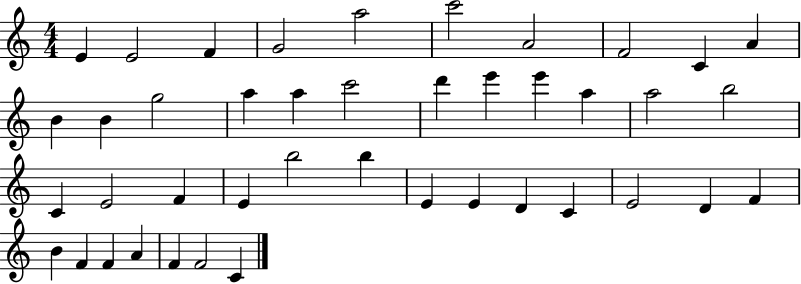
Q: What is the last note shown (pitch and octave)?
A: C4